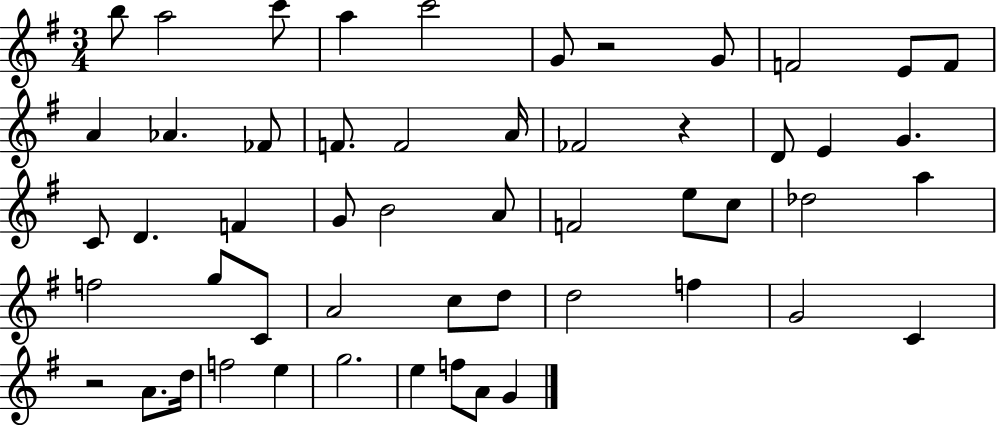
{
  \clef treble
  \numericTimeSignature
  \time 3/4
  \key g \major
  b''8 a''2 c'''8 | a''4 c'''2 | g'8 r2 g'8 | f'2 e'8 f'8 | \break a'4 aes'4. fes'8 | f'8. f'2 a'16 | fes'2 r4 | d'8 e'4 g'4. | \break c'8 d'4. f'4 | g'8 b'2 a'8 | f'2 e''8 c''8 | des''2 a''4 | \break f''2 g''8 c'8 | a'2 c''8 d''8 | d''2 f''4 | g'2 c'4 | \break r2 a'8. d''16 | f''2 e''4 | g''2. | e''4 f''8 a'8 g'4 | \break \bar "|."
}